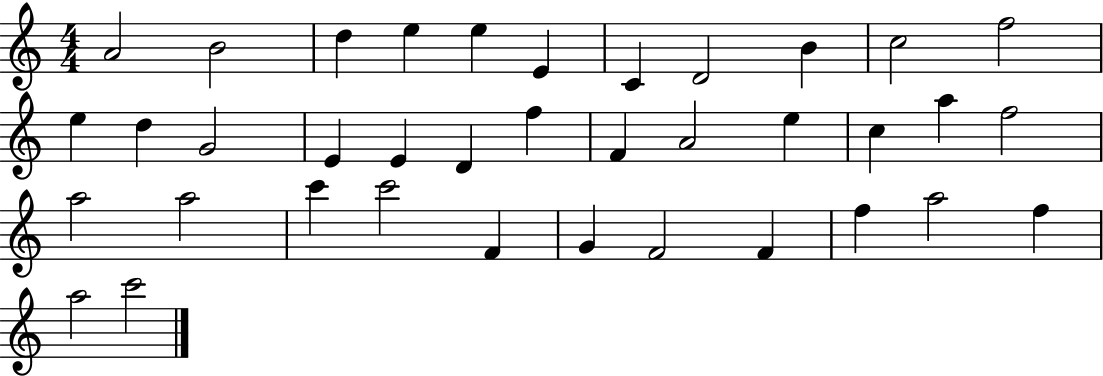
{
  \clef treble
  \numericTimeSignature
  \time 4/4
  \key c \major
  a'2 b'2 | d''4 e''4 e''4 e'4 | c'4 d'2 b'4 | c''2 f''2 | \break e''4 d''4 g'2 | e'4 e'4 d'4 f''4 | f'4 a'2 e''4 | c''4 a''4 f''2 | \break a''2 a''2 | c'''4 c'''2 f'4 | g'4 f'2 f'4 | f''4 a''2 f''4 | \break a''2 c'''2 | \bar "|."
}